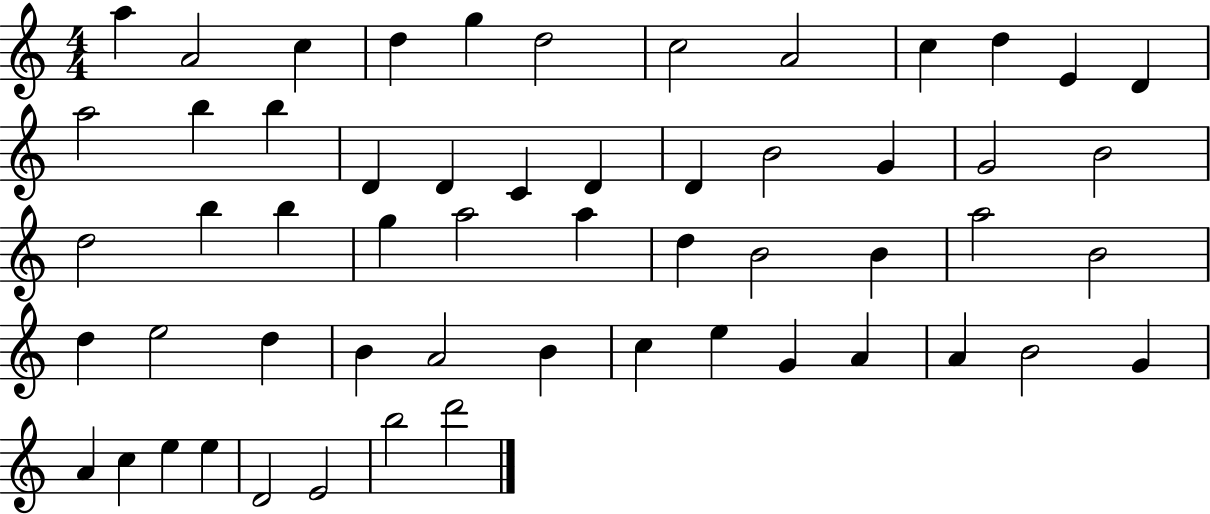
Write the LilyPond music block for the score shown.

{
  \clef treble
  \numericTimeSignature
  \time 4/4
  \key c \major
  a''4 a'2 c''4 | d''4 g''4 d''2 | c''2 a'2 | c''4 d''4 e'4 d'4 | \break a''2 b''4 b''4 | d'4 d'4 c'4 d'4 | d'4 b'2 g'4 | g'2 b'2 | \break d''2 b''4 b''4 | g''4 a''2 a''4 | d''4 b'2 b'4 | a''2 b'2 | \break d''4 e''2 d''4 | b'4 a'2 b'4 | c''4 e''4 g'4 a'4 | a'4 b'2 g'4 | \break a'4 c''4 e''4 e''4 | d'2 e'2 | b''2 d'''2 | \bar "|."
}